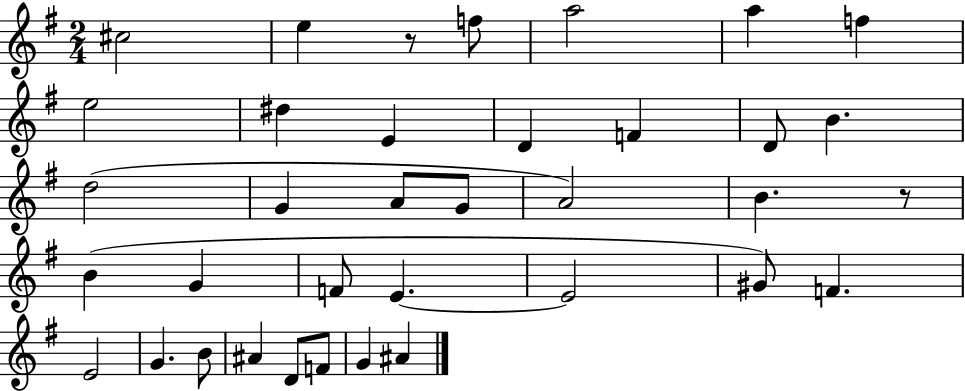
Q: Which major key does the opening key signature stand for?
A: G major